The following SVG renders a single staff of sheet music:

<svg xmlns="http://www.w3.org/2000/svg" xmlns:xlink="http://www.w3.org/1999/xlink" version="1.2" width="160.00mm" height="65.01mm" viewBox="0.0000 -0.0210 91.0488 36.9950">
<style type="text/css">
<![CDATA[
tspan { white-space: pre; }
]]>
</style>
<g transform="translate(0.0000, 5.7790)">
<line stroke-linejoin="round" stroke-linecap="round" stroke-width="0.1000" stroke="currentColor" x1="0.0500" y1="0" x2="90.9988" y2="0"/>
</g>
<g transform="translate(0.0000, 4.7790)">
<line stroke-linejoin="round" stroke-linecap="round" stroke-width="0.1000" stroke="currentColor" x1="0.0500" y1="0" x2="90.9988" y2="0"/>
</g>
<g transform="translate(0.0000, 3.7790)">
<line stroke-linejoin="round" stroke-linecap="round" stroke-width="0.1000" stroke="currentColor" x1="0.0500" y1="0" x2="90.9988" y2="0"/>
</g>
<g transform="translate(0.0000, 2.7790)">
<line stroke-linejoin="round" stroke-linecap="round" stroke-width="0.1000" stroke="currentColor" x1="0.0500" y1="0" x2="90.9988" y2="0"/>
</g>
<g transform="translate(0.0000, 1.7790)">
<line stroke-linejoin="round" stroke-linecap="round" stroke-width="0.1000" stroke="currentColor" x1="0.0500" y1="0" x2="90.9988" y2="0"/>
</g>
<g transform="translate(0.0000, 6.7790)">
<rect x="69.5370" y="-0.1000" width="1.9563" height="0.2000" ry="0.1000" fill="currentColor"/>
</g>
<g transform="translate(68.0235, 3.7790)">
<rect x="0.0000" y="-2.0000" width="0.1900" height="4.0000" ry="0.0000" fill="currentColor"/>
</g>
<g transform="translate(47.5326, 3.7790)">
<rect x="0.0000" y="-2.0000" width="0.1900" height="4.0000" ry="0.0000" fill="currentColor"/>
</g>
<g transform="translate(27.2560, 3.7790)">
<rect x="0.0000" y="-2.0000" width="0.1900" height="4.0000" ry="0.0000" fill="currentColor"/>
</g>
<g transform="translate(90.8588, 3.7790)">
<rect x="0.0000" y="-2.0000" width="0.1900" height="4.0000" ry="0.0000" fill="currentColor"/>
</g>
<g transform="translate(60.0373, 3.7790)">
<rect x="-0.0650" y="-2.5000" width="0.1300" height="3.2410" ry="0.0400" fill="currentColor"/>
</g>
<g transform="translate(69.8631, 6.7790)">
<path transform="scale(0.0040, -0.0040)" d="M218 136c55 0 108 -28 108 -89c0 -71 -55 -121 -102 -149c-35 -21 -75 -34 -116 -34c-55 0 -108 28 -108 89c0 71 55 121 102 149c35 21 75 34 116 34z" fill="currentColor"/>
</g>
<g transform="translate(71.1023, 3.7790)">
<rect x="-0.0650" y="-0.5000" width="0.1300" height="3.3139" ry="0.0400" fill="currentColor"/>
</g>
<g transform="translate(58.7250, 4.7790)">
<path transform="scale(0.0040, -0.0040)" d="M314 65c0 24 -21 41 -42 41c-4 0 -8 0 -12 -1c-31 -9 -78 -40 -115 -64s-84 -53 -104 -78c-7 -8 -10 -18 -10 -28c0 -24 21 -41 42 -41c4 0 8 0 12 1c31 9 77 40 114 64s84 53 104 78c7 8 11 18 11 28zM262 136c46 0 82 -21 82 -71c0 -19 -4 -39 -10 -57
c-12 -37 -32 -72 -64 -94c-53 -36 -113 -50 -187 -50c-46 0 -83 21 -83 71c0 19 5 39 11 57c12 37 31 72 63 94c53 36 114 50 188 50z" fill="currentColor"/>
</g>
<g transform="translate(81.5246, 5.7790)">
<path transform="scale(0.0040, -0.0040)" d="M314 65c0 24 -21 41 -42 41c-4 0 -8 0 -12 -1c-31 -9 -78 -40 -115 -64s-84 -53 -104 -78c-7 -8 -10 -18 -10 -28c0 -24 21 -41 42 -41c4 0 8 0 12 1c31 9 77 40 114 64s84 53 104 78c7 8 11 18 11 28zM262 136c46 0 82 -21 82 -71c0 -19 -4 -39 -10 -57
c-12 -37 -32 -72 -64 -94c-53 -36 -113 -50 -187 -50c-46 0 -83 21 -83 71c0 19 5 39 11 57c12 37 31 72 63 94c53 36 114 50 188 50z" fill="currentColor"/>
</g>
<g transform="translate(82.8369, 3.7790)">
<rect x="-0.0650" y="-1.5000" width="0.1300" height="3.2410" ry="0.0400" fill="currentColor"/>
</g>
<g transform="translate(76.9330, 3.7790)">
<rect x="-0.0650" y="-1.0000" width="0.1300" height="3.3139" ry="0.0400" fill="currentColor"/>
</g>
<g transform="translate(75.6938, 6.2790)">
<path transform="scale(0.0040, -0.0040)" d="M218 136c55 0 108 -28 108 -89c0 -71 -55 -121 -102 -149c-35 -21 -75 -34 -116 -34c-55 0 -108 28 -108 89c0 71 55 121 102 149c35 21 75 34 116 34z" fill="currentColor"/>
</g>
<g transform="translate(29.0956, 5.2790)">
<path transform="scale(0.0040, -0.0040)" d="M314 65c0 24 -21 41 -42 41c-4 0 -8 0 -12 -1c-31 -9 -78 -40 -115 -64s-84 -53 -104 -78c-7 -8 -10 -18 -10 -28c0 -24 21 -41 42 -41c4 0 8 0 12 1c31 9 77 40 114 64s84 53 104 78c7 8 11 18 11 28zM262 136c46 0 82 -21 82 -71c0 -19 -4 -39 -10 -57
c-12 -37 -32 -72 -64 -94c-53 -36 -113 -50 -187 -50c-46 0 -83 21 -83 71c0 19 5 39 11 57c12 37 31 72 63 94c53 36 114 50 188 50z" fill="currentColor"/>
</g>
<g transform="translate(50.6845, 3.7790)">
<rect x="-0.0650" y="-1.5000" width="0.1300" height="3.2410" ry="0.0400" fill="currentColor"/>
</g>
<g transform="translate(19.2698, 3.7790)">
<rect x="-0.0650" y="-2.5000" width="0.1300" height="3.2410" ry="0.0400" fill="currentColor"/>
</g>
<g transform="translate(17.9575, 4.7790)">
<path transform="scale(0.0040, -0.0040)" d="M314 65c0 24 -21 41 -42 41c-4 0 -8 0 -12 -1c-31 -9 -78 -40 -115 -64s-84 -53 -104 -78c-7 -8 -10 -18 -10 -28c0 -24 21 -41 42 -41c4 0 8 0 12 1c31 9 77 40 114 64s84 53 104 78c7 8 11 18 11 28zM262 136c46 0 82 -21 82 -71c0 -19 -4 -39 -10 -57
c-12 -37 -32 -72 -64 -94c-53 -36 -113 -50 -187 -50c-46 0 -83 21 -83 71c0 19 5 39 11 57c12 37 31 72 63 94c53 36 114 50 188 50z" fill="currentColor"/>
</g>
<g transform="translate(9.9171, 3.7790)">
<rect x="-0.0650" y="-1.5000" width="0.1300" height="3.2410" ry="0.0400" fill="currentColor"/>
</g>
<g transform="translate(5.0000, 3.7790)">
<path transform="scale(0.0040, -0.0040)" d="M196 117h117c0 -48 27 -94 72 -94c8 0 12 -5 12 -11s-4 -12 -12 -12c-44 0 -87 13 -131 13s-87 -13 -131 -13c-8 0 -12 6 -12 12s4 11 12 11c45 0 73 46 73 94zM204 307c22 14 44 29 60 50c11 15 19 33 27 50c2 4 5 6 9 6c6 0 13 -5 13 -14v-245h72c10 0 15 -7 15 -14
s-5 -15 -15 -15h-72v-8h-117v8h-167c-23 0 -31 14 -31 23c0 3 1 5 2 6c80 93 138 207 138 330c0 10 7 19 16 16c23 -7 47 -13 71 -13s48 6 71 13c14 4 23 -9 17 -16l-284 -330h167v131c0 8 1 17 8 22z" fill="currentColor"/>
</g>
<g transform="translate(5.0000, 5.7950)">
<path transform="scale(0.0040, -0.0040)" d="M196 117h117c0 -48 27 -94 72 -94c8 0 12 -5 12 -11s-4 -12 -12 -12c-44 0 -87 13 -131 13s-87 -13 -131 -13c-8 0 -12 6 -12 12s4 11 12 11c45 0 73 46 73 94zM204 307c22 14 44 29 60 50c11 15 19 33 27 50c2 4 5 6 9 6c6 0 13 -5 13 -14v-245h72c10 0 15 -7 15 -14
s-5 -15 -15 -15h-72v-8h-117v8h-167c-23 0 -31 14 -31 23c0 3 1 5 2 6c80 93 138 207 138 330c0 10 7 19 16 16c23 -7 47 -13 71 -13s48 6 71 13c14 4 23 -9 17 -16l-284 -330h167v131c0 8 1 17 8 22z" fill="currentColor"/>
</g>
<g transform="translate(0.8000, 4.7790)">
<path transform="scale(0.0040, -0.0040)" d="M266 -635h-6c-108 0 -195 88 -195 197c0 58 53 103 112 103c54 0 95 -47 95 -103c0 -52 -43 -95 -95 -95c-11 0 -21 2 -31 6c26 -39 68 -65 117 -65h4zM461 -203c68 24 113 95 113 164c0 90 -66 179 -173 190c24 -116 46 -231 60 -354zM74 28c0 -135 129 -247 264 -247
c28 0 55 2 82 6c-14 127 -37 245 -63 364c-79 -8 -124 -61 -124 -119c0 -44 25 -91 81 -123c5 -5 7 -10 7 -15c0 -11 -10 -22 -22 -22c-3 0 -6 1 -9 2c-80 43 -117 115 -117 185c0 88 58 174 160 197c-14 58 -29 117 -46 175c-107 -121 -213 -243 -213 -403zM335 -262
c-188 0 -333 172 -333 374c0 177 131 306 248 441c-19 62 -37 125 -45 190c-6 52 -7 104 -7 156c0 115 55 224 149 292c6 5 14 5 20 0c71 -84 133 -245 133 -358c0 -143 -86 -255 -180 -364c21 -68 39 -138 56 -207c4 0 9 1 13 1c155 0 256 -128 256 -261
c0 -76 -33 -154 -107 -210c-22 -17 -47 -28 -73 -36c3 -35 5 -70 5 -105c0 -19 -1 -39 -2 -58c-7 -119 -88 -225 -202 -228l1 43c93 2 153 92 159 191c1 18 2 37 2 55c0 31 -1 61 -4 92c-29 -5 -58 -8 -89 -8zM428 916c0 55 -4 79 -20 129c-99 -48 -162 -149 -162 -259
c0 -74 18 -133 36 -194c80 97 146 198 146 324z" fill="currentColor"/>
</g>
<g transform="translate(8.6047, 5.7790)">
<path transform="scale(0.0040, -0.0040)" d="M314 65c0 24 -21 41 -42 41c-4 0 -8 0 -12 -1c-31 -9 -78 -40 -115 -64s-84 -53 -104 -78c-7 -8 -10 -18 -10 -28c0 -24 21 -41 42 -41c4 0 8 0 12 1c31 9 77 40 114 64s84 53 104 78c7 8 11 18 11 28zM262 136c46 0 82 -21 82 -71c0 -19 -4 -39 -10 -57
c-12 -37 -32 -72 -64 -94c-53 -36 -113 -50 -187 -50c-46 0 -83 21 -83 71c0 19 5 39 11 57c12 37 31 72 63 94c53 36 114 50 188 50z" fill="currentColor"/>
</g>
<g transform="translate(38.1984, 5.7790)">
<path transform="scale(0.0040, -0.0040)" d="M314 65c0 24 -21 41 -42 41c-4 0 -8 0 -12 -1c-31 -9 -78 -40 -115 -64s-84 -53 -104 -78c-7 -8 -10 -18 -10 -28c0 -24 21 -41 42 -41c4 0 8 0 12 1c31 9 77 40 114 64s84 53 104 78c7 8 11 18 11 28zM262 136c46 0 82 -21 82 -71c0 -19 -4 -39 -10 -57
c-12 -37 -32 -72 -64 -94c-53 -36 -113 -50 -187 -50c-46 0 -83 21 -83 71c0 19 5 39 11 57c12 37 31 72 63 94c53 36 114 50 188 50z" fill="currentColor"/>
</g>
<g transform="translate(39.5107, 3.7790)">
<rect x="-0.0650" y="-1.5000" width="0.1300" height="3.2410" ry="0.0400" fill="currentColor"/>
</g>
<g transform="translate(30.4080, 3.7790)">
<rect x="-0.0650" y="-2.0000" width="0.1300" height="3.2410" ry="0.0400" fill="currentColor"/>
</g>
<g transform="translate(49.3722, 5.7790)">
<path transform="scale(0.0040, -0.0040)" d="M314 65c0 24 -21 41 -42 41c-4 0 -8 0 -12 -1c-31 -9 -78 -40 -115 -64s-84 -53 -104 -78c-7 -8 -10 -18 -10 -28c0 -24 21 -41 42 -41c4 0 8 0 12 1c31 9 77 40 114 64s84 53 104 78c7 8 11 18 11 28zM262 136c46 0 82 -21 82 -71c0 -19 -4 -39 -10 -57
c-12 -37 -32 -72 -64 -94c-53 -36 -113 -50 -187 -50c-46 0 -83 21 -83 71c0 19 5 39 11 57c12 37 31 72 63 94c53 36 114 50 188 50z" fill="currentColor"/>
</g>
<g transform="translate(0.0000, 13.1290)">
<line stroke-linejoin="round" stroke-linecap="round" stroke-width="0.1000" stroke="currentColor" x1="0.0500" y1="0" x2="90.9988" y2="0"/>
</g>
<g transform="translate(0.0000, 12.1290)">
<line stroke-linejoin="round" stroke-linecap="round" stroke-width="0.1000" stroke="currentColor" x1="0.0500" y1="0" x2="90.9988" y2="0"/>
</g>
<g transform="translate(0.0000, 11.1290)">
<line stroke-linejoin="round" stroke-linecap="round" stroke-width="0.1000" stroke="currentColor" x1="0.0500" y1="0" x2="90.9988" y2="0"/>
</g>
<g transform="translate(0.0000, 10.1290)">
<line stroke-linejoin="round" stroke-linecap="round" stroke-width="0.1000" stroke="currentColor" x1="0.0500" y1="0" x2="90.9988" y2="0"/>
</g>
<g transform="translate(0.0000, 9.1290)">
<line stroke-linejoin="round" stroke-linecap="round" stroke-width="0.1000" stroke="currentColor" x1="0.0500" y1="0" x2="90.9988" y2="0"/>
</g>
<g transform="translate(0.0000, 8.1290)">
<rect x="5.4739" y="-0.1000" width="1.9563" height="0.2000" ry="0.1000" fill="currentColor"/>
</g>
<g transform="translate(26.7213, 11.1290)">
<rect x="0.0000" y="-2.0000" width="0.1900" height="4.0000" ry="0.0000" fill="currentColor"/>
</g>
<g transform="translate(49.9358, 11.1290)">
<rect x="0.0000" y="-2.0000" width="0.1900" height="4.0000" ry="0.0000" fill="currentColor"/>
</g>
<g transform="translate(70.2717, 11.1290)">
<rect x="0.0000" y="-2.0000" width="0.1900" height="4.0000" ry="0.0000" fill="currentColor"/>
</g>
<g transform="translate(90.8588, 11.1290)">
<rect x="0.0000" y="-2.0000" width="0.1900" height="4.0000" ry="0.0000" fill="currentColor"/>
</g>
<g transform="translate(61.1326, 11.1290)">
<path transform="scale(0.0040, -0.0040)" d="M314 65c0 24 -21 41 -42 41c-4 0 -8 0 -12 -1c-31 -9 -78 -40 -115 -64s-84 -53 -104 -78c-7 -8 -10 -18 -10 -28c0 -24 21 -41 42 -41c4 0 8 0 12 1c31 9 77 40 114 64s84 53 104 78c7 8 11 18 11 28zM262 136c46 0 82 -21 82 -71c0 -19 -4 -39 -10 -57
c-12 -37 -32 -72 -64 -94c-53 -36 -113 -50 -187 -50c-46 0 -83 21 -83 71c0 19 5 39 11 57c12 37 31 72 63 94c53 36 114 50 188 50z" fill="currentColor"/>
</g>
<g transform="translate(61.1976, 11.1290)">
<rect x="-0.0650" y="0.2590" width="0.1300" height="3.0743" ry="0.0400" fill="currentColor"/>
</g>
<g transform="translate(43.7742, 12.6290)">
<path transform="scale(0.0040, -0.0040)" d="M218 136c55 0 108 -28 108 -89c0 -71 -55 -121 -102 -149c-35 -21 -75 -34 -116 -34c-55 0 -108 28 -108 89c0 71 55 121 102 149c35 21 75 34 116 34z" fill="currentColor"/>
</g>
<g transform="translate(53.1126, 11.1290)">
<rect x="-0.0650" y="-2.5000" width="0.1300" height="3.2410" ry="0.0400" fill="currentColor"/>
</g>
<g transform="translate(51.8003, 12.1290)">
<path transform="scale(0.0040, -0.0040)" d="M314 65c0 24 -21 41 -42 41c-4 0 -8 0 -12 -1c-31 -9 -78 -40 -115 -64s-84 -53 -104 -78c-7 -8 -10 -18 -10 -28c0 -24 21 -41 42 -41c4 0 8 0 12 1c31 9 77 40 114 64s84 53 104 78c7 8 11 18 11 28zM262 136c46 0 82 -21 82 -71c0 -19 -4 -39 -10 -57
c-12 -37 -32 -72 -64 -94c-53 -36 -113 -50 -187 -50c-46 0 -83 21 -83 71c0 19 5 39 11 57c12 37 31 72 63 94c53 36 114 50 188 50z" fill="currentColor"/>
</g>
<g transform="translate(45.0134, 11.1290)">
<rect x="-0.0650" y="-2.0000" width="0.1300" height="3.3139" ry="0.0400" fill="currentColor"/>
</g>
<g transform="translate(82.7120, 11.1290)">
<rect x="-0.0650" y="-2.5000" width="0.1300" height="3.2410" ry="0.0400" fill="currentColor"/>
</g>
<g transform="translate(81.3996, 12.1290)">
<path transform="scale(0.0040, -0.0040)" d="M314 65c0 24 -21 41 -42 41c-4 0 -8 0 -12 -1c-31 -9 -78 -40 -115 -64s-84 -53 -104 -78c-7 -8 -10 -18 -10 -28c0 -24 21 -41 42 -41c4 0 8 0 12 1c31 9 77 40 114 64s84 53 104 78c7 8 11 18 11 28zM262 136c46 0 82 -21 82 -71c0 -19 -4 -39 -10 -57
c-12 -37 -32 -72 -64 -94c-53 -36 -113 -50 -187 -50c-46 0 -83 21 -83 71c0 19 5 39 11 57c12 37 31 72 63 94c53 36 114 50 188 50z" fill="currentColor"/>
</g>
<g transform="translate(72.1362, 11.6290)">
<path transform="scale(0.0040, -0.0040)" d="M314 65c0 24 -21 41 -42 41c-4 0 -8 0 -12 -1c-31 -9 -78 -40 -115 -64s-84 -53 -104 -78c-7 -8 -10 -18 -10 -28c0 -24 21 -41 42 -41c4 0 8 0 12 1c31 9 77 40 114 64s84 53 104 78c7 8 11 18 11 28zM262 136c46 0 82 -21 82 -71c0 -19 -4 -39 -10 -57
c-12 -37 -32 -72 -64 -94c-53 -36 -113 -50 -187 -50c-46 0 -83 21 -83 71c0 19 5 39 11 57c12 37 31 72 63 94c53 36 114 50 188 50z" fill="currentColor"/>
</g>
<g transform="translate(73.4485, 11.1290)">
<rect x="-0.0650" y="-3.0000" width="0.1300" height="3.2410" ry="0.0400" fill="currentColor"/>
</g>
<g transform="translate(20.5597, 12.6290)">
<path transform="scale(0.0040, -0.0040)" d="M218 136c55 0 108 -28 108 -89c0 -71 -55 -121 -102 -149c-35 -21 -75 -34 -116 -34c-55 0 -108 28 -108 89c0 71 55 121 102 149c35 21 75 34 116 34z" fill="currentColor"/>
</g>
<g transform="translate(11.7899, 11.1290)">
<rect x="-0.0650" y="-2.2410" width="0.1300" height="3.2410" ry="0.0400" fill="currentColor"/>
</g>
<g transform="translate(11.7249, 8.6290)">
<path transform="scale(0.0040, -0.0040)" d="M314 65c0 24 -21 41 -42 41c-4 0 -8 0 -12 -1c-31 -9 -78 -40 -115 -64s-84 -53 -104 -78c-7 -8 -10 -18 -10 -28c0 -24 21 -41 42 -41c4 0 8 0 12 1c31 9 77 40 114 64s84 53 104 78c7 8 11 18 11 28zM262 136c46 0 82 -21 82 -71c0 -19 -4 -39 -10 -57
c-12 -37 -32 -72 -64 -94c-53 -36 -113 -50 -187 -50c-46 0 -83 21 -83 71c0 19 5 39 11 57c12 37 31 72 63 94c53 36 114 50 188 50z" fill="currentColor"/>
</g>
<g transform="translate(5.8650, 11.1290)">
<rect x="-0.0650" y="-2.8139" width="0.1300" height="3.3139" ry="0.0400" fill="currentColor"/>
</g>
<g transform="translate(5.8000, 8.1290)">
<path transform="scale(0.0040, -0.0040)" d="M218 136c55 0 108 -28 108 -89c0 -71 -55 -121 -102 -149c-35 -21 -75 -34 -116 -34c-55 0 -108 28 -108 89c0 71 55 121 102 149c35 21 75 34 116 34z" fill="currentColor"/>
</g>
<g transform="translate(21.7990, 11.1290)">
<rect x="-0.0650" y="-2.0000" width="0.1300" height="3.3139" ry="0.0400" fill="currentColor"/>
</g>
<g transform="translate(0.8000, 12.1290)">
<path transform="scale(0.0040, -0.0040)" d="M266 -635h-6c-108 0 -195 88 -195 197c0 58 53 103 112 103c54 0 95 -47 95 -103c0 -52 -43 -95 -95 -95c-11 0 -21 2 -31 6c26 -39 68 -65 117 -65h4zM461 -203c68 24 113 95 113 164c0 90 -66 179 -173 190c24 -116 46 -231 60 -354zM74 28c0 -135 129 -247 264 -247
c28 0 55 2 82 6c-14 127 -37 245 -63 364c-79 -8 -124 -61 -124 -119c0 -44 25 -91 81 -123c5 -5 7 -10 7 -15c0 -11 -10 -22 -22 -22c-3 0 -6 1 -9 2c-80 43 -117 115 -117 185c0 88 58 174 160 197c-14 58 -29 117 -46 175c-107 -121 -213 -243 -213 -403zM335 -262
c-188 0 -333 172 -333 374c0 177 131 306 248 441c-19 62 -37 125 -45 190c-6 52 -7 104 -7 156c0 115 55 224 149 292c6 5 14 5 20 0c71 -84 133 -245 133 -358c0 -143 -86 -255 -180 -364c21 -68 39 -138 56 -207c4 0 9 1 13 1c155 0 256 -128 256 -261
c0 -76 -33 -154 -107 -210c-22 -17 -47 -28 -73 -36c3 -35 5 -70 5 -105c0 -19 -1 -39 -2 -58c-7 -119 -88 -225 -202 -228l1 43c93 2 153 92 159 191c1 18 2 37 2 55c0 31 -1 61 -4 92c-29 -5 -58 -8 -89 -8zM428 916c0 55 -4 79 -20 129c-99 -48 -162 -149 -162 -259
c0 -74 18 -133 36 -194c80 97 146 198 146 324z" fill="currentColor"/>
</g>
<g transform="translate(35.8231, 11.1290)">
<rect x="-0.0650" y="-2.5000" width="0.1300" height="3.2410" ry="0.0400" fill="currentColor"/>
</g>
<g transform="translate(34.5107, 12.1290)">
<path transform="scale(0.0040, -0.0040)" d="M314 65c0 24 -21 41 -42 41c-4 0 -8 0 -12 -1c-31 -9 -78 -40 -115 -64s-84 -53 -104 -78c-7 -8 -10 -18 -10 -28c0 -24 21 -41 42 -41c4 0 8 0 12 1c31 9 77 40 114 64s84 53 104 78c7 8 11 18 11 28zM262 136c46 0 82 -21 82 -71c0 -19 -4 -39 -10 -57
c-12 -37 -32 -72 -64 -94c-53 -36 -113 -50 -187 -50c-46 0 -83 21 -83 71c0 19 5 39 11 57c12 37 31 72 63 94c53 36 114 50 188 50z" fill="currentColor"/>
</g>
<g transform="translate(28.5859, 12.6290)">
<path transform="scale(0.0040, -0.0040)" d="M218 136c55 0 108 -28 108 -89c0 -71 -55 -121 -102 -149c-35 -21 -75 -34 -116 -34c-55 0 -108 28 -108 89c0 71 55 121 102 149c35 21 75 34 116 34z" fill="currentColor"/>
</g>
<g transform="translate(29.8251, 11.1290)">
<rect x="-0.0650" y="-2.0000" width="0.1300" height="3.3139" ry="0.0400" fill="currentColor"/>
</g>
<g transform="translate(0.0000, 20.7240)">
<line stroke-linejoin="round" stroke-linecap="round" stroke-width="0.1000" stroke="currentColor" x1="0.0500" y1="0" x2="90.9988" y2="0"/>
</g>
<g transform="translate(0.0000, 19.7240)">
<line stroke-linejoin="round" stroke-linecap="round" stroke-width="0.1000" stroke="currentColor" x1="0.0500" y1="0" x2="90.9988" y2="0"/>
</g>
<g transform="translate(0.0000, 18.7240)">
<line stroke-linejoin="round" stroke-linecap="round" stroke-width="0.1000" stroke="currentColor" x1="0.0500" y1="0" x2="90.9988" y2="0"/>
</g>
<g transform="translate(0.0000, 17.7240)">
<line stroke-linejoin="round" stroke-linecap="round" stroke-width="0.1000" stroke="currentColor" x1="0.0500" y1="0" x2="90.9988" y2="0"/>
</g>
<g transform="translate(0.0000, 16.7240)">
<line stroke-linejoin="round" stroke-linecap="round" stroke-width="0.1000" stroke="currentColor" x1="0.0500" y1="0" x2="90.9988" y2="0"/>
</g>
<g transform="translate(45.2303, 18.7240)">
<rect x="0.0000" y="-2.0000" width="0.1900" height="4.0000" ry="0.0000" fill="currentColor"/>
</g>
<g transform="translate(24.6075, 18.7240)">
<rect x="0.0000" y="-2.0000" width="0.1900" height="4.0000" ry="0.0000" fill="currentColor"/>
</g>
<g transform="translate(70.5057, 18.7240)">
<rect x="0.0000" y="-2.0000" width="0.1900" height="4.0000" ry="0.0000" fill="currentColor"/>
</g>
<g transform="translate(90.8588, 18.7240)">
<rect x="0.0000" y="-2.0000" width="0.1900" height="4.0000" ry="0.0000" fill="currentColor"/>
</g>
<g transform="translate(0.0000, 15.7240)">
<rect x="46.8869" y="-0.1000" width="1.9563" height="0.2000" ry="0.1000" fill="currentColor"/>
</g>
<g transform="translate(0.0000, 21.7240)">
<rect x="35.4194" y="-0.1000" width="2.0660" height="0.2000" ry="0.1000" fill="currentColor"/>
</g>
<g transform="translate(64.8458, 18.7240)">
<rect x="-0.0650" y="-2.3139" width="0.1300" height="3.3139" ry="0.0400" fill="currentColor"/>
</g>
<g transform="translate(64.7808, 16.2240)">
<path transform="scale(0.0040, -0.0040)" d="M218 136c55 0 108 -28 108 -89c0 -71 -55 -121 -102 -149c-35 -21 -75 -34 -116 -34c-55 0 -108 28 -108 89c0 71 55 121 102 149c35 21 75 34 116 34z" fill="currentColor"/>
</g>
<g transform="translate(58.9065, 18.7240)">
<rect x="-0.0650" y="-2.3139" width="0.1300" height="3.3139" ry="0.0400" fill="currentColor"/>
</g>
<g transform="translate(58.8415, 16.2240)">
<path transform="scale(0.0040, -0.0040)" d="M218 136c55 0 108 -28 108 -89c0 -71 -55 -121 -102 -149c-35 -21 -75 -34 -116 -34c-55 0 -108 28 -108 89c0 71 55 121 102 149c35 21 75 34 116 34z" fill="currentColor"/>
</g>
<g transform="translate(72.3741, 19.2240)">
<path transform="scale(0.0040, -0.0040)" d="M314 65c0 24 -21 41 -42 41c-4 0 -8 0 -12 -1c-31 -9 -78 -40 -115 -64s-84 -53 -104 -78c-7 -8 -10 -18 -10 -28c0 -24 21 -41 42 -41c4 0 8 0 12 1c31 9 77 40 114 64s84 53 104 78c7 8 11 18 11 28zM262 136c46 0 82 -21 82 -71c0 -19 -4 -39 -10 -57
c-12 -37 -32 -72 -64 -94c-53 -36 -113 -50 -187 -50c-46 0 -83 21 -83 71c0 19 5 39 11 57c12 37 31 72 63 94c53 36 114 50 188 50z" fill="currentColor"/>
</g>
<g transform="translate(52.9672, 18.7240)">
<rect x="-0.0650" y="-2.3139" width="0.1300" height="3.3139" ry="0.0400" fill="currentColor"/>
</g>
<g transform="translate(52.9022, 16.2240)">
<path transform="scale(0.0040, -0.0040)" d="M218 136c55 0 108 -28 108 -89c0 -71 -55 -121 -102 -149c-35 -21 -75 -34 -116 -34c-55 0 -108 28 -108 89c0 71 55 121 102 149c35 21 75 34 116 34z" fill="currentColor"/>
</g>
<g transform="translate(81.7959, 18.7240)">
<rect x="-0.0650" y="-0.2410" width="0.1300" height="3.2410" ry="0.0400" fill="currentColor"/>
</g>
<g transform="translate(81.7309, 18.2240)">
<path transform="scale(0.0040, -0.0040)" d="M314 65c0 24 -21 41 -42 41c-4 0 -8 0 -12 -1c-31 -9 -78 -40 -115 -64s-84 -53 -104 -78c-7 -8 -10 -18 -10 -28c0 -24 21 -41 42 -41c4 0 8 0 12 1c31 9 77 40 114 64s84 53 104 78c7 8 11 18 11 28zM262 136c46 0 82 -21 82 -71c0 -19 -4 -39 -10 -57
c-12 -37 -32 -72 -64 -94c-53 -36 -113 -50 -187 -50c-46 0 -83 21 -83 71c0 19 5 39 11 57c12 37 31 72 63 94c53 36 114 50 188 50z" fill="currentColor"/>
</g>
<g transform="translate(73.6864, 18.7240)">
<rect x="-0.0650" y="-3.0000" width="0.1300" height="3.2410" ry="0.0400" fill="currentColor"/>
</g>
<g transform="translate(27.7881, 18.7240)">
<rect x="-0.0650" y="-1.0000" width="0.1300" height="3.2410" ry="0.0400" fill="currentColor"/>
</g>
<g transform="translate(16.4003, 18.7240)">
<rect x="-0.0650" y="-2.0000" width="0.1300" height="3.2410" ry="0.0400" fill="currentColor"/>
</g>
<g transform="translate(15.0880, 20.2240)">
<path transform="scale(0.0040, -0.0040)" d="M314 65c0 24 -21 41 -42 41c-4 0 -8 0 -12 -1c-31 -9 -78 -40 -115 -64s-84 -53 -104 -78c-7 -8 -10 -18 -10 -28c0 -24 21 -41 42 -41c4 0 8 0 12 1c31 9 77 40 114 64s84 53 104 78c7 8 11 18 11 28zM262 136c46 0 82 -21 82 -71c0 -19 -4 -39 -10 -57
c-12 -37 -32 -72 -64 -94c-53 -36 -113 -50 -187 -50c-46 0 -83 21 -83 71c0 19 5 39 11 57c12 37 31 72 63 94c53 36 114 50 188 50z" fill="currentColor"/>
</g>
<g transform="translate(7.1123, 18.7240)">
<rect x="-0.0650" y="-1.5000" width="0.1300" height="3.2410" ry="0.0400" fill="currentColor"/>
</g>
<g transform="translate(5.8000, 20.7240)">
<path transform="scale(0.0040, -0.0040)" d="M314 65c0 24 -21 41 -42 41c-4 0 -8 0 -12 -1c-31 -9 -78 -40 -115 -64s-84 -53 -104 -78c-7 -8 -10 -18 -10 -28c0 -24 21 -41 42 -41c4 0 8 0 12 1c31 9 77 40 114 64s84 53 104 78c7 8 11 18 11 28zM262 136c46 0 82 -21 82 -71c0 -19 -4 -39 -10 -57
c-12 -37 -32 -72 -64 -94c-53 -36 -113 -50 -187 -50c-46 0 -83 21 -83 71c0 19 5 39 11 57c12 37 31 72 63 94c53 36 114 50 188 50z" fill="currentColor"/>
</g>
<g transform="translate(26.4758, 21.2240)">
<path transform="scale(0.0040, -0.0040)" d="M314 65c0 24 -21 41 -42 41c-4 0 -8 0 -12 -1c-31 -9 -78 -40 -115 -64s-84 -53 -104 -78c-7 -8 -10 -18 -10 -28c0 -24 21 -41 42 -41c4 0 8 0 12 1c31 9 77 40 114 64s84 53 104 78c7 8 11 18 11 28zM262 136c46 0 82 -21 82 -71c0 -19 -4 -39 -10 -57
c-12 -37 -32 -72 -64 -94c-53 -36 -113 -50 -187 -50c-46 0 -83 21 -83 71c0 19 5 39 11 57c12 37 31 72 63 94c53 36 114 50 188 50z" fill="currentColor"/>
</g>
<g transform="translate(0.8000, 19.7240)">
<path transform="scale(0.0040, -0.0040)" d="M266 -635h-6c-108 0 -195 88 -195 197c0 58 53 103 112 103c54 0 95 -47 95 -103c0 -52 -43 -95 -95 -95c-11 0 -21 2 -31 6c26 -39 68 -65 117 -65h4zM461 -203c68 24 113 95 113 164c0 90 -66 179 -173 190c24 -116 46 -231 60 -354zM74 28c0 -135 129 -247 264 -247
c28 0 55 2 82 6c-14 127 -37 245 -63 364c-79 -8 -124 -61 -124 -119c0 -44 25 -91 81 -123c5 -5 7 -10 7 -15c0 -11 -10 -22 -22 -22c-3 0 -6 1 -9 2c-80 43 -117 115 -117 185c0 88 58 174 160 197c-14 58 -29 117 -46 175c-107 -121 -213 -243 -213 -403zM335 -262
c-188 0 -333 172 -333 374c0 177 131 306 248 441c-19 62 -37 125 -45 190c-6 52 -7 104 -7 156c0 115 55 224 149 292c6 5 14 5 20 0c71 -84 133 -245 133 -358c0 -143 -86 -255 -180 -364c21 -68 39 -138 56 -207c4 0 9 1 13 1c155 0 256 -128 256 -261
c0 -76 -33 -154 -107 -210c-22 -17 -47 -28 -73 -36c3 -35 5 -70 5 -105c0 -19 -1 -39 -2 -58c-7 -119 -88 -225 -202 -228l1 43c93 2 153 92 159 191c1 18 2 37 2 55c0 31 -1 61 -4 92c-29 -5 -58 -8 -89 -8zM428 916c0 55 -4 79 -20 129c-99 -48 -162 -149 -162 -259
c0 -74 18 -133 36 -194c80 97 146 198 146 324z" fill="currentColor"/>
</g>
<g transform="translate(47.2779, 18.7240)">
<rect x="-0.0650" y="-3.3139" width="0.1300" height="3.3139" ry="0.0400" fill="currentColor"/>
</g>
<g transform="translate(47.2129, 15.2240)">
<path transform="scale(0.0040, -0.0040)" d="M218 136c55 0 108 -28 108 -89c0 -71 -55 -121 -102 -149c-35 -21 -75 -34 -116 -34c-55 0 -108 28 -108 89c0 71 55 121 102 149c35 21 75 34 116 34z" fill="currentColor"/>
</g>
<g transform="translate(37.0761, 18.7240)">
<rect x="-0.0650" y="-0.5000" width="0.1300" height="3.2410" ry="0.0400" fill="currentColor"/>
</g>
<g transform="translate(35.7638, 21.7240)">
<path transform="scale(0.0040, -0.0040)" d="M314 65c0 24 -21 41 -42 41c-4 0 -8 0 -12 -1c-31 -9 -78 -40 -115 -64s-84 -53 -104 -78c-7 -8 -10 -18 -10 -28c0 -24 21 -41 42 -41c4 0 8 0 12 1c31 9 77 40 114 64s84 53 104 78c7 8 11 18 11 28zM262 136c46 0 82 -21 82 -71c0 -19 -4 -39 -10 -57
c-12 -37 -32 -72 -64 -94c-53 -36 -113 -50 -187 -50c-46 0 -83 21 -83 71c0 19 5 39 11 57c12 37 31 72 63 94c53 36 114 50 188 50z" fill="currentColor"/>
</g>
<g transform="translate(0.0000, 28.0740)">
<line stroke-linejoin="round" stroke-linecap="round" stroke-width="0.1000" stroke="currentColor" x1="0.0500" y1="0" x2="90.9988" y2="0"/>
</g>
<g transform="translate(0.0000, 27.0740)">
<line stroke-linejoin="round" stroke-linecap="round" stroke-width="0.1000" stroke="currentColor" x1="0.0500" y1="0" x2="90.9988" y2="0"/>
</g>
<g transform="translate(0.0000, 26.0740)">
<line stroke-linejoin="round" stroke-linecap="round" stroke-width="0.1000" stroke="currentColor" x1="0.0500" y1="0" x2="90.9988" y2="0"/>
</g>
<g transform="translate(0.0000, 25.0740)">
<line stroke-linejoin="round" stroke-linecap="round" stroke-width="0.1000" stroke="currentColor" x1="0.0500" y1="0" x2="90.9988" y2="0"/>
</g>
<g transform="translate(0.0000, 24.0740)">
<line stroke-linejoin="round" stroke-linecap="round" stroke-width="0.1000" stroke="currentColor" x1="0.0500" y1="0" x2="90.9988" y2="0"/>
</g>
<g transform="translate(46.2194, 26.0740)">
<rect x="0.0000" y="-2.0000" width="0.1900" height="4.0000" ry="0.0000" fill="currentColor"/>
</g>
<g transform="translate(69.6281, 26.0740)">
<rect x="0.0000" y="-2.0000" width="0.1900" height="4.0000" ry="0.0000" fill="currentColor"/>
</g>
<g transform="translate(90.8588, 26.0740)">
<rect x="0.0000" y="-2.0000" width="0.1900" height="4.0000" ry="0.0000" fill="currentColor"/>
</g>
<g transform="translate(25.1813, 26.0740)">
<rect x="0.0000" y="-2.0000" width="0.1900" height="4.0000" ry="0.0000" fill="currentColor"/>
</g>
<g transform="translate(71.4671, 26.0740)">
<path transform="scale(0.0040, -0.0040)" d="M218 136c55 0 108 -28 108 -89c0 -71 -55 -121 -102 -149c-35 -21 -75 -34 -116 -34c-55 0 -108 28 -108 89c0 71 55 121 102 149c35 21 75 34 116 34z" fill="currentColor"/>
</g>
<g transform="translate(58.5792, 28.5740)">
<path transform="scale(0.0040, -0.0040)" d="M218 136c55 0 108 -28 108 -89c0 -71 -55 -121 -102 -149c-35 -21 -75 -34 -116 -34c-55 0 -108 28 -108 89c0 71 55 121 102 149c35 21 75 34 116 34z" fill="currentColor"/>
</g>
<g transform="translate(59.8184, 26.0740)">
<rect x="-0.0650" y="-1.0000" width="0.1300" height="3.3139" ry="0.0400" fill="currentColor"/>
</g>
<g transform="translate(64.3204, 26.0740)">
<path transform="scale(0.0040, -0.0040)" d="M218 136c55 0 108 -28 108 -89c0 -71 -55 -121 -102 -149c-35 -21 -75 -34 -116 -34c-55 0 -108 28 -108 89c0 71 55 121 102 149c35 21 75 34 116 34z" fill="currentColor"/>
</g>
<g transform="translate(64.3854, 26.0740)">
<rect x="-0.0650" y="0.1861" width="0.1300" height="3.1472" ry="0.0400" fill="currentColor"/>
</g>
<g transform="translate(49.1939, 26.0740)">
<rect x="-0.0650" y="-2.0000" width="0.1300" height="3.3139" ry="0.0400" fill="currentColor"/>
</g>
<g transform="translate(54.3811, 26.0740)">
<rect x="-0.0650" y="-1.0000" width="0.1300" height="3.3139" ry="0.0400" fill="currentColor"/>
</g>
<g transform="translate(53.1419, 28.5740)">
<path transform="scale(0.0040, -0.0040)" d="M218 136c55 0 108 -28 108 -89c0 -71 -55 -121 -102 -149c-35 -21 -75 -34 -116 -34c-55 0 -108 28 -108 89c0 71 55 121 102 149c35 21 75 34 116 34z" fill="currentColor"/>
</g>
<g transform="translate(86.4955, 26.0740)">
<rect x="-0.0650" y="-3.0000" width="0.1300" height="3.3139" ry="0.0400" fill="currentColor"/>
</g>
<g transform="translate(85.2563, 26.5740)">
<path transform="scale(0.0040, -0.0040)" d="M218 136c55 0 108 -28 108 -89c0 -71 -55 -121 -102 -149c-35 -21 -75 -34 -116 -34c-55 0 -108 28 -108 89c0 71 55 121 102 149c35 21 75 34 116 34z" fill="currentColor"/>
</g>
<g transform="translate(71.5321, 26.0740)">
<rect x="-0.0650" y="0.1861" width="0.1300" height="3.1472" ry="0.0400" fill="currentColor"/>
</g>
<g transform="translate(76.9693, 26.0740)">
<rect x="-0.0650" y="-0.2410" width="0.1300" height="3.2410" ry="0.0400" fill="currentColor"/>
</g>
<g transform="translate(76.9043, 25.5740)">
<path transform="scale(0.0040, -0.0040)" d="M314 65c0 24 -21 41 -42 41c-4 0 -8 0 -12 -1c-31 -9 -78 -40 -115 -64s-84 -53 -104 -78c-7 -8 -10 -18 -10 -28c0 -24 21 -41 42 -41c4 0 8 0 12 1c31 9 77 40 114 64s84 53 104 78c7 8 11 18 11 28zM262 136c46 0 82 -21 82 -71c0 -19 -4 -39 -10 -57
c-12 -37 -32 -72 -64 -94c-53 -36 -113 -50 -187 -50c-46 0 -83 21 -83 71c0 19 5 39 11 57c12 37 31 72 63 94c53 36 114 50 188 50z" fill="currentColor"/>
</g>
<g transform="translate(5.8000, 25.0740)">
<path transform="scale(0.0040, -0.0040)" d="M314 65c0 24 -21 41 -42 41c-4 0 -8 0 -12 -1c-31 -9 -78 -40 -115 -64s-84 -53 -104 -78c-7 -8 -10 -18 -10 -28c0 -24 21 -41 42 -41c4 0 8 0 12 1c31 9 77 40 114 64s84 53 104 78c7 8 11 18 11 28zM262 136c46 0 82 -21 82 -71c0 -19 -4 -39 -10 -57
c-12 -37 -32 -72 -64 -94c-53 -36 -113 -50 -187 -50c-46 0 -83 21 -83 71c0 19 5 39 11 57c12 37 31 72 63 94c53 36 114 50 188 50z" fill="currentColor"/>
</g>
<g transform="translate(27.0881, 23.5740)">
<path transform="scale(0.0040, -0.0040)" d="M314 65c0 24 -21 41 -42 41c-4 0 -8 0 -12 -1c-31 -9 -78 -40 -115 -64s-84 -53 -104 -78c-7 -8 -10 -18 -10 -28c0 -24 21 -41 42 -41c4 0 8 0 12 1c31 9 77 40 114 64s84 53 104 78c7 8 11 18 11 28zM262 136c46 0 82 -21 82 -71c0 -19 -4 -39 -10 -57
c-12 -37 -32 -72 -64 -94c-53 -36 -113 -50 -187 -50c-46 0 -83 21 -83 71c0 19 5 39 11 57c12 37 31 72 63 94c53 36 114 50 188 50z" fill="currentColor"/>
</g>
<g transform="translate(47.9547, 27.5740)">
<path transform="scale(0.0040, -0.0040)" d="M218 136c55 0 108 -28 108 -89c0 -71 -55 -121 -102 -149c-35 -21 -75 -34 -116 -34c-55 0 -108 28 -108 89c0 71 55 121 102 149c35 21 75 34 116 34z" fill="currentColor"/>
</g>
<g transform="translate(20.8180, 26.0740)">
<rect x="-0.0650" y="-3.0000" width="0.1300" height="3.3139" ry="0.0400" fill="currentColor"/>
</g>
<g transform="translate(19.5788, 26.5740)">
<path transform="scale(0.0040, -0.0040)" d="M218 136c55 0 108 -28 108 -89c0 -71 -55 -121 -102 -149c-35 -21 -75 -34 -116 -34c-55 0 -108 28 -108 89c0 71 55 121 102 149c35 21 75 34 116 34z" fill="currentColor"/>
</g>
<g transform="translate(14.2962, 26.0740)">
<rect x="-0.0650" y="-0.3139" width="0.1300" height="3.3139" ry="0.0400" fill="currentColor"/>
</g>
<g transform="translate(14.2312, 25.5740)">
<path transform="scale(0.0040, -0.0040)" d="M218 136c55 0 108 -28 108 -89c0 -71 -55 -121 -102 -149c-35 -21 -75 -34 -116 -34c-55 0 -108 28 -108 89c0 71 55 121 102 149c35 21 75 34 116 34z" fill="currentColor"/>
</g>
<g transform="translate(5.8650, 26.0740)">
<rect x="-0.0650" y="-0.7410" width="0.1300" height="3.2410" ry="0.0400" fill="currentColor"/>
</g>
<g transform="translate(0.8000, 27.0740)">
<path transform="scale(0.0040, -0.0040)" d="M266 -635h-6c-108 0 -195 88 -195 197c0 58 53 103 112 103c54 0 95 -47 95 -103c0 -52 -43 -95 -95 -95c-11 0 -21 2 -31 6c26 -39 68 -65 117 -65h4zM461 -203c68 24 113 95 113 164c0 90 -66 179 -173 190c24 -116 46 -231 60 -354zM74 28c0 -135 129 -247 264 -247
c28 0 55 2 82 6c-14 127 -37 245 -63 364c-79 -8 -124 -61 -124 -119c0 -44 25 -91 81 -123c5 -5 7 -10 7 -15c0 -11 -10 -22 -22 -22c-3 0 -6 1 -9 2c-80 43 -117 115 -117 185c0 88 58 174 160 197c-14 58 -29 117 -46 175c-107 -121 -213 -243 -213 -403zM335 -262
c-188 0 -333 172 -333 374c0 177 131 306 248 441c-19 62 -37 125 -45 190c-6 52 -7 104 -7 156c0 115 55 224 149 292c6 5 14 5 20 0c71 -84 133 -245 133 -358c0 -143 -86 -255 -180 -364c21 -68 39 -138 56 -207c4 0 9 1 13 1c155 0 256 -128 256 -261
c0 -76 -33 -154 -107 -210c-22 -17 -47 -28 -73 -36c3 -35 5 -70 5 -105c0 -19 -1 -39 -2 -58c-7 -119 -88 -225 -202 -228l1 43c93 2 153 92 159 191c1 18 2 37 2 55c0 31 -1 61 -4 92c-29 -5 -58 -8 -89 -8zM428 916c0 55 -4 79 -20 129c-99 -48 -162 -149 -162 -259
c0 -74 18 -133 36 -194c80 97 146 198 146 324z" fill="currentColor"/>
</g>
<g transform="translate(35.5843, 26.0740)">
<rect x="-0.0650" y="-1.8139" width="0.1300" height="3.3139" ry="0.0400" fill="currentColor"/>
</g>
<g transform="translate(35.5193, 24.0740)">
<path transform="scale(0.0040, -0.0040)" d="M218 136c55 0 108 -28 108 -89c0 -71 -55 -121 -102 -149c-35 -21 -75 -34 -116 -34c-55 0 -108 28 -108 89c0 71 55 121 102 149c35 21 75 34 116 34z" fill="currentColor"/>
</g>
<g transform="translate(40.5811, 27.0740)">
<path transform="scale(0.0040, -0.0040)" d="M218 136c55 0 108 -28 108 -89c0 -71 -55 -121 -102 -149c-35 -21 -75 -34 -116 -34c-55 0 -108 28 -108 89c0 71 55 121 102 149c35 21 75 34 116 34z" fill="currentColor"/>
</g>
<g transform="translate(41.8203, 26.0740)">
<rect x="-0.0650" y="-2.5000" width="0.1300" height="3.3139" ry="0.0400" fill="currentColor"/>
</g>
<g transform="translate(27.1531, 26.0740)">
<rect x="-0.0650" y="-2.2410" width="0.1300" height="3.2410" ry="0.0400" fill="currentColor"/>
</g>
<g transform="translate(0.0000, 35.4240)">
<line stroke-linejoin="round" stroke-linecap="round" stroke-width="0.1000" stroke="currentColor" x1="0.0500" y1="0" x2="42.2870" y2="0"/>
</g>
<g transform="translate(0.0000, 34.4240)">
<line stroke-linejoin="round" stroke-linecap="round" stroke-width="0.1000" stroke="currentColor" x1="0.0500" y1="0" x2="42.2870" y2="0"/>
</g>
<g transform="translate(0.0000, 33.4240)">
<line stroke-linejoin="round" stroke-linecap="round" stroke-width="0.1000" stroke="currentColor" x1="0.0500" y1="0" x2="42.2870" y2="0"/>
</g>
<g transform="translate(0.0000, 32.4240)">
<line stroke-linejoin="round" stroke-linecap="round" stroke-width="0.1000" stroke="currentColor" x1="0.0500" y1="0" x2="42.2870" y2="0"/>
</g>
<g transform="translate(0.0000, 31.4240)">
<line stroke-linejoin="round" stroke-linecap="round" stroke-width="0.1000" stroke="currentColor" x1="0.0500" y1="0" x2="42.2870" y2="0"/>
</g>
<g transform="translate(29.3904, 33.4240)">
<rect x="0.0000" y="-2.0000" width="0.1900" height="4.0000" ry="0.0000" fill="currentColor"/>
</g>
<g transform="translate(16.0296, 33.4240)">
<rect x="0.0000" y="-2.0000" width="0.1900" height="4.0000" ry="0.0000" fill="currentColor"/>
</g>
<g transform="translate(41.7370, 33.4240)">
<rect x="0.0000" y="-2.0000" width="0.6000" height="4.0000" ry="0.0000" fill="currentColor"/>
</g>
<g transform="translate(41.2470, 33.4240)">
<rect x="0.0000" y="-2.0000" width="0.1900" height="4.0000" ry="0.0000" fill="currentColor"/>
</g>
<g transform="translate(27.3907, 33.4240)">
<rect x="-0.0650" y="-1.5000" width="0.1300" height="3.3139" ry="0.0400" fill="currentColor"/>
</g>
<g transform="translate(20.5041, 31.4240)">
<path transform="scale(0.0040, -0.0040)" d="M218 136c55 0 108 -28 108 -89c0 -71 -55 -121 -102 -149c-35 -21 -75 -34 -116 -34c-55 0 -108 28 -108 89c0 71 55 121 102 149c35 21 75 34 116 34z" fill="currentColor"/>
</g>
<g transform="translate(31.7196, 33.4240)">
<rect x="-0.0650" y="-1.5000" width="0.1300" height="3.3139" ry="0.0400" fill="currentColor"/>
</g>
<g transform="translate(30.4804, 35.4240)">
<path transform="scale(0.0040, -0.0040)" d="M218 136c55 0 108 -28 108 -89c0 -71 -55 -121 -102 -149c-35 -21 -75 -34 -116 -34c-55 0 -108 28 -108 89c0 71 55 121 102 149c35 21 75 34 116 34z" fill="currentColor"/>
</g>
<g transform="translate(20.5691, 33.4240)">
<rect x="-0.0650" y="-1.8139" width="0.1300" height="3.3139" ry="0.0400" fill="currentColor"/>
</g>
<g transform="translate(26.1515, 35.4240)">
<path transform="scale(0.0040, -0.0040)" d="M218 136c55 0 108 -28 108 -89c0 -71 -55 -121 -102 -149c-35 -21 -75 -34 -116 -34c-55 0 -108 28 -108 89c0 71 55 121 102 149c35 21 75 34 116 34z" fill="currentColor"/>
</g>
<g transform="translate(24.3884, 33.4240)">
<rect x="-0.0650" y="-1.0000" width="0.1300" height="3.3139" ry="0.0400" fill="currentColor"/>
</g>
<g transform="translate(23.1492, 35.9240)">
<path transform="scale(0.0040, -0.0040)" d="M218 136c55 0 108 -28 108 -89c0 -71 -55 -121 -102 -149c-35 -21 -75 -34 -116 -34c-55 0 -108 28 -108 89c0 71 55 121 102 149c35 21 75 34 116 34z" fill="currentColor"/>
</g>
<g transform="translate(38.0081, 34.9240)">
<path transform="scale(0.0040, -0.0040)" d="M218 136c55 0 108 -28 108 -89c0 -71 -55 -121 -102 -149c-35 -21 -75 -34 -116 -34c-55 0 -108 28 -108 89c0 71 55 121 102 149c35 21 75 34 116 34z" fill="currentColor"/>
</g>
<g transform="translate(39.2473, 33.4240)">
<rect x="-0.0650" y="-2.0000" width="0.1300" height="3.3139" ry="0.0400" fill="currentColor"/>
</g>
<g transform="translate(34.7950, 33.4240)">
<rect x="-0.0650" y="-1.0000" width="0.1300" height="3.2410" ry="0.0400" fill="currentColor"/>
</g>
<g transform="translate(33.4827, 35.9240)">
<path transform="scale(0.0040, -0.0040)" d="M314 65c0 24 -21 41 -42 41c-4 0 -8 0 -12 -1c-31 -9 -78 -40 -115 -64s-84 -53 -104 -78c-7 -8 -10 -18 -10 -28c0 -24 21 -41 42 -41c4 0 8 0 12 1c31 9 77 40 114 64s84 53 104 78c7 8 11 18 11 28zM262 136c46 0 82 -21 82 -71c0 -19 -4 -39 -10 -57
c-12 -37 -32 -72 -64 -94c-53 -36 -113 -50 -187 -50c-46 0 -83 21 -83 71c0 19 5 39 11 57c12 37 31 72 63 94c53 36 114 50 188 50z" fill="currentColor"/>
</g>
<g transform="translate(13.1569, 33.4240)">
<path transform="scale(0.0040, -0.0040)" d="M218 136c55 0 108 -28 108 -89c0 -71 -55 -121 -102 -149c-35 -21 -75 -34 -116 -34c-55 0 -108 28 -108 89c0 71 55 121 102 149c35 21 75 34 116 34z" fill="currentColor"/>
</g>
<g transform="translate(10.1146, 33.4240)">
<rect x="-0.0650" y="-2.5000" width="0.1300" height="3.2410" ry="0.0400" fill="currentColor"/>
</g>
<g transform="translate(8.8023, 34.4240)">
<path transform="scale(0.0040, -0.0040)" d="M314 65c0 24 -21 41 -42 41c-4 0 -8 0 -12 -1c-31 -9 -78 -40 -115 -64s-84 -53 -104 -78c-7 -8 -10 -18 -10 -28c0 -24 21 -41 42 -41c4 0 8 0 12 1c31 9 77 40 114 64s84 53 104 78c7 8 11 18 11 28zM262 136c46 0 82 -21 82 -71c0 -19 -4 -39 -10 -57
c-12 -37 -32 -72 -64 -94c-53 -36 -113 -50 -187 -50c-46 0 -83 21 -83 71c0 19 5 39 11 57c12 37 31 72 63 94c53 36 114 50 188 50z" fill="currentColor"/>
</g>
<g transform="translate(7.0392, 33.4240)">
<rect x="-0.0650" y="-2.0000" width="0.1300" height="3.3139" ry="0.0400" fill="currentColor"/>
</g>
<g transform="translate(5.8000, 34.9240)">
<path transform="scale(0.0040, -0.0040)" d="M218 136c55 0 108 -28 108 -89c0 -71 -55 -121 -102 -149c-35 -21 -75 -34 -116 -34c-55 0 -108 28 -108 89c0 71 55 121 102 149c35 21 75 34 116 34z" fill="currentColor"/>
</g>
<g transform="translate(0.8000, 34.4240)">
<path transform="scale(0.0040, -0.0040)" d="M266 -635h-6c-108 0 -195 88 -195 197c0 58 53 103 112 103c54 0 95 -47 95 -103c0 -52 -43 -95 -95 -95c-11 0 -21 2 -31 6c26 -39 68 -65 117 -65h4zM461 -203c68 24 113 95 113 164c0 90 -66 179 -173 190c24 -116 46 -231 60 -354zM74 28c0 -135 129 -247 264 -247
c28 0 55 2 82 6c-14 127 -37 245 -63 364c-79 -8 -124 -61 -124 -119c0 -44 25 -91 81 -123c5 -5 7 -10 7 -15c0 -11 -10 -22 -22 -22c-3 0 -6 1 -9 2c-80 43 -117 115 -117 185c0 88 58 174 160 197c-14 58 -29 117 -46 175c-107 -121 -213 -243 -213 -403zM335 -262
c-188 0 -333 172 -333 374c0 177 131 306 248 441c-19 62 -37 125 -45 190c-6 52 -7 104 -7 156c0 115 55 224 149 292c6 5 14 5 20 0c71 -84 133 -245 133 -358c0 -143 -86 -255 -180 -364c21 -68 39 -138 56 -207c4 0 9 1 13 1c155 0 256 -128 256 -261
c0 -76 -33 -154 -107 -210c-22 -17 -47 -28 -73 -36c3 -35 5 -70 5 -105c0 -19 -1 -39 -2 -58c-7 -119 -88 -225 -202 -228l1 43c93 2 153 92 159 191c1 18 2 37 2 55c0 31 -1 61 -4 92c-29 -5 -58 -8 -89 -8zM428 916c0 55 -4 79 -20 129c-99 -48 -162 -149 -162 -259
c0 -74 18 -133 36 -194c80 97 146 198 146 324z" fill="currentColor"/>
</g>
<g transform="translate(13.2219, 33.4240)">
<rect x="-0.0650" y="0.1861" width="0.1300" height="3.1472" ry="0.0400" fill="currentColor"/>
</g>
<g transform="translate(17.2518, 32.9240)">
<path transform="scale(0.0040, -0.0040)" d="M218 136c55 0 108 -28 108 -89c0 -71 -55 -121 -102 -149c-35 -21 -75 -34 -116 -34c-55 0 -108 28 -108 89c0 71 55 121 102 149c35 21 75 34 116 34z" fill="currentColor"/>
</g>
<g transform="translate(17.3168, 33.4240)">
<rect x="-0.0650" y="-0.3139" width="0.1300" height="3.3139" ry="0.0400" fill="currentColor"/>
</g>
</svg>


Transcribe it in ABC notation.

X:1
T:
M:4/4
L:1/8
K:C
E4 G4 | F4 E4 | E4 G4 | C2 D2 E4 |
a2 g4 F2 | F2 G4 F2 | G4 B4 | A4 G4 |
E4 F4 | D4 C4 | b2 g2 g2 g2 | A4 c4 |
d4 c2 A2 | g4 f2 G2 | F2 D2 D2 B2 | B2 c4 A2 |
F2 G4 B2 | c2 f2 D2 E2 | E2 D4 F2 |]